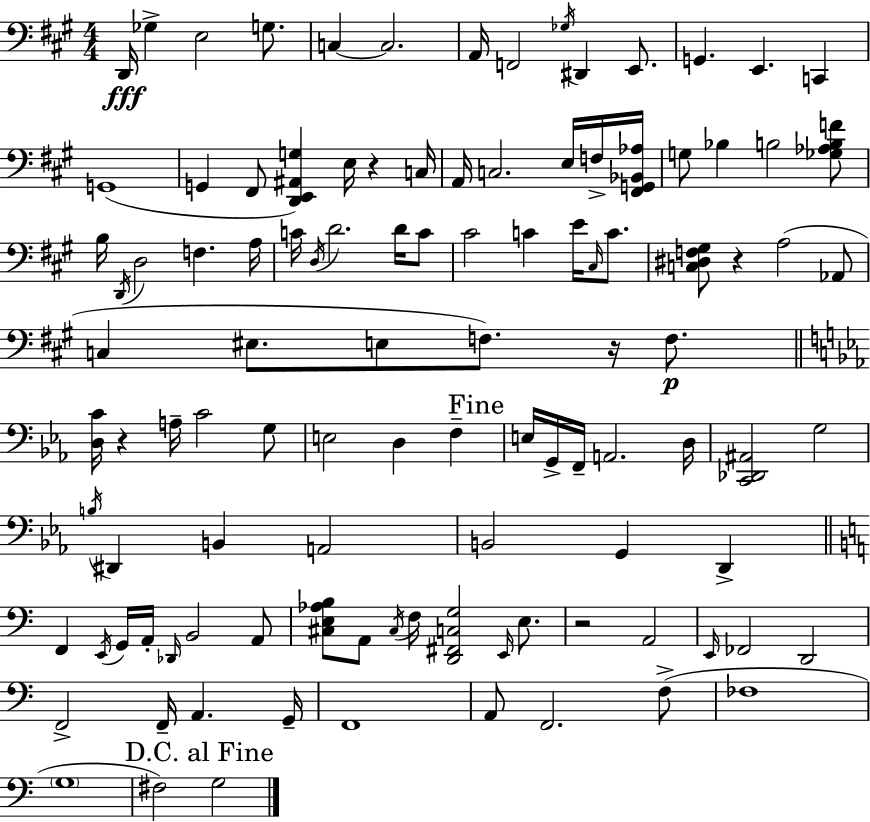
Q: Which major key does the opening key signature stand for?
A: A major